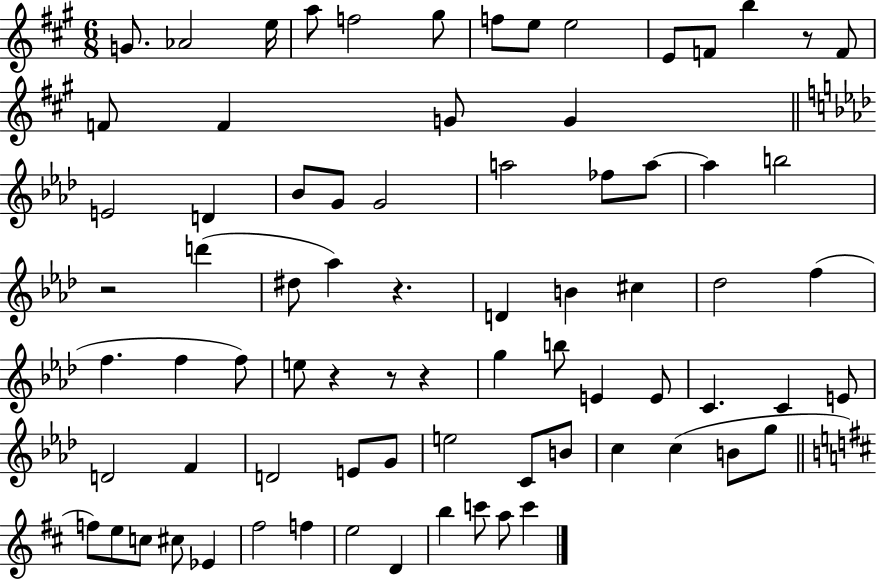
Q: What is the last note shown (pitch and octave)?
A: C6